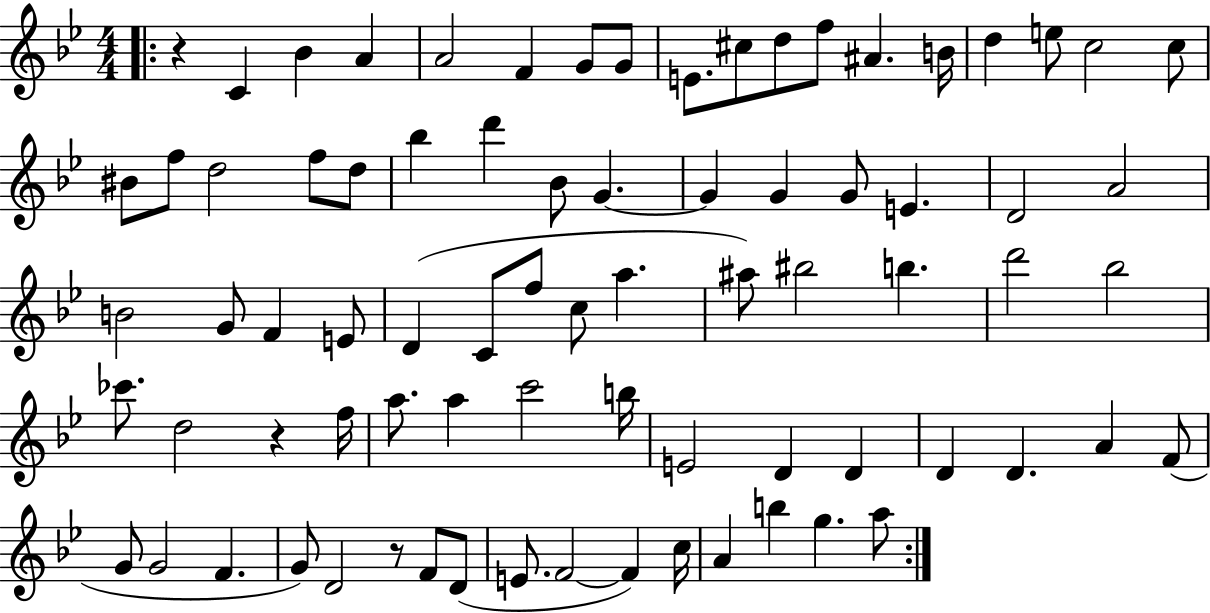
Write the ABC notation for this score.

X:1
T:
M:4/4
L:1/8
K:Bb
|: z2 C2 B2 A2 | A4 F2 G G | =E3/2 ^c d f ^A3 =B/2 | d2 =e c4 c |
^B f d4 f d | b2 d'2 B G3- | G2 G2 G =E3 | D4 A4 |
=B4 G F2 =E | (D2 C f c a3 | ^a) ^b4 =b3 | d'4 b4 |
_c'3/2 d4 z2 f/2 | a3/2 a2 c'4 =b/2 | =E4 D2 D2 | D2 D3 A2 (F |
G G4 F3 | G) D4 z F (D | =E3/2 F4- F2) c/2 | A2 =b2 g3 a :|